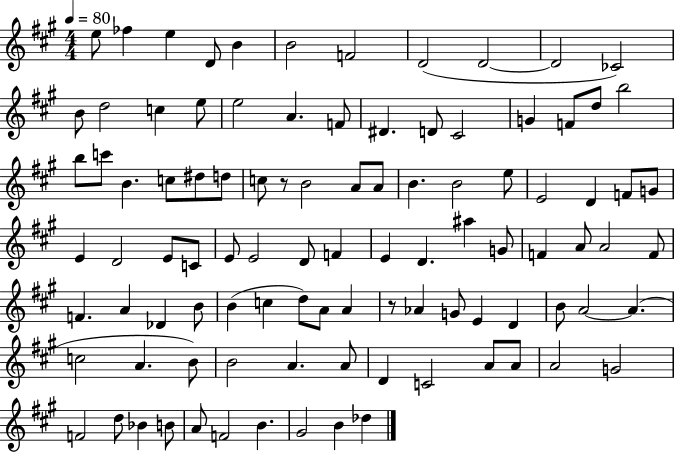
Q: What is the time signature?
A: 4/4